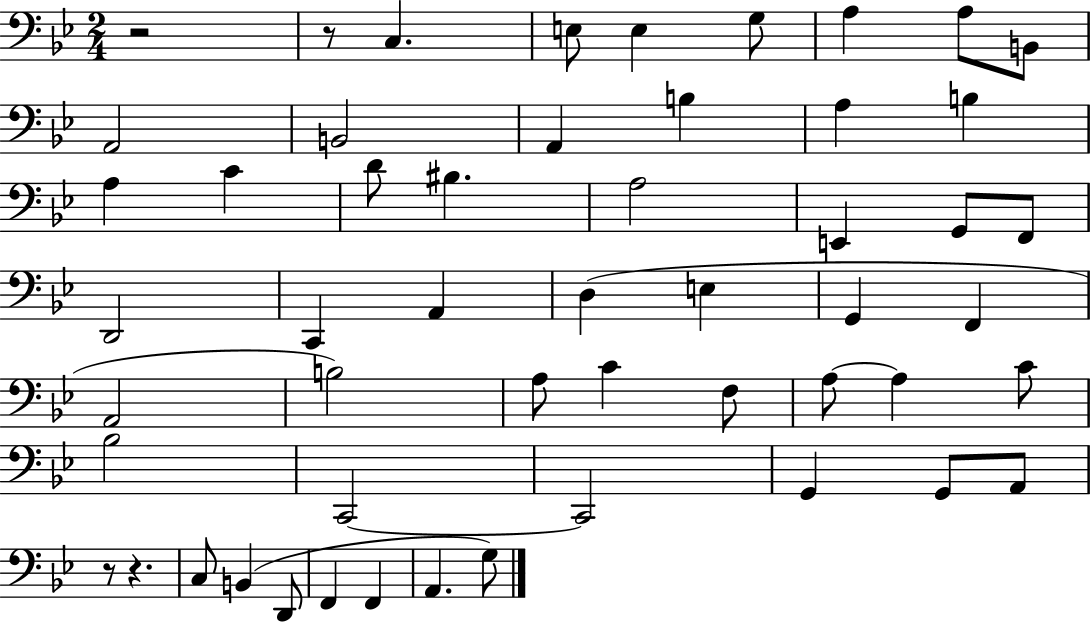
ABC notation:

X:1
T:
M:2/4
L:1/8
K:Bb clef=bass
z4 | z C,3 | =E, =E,2 G, | A,2 A, =B,, |
A,,4 | =B,,4 | A,,2 =B,2 | A,2 =B,2 |
A,2 C2 | D ^B,3 | A,4 | =E,,2 G,, F,, |
D,,4 | C,,2 A,,2 | (D,2 =E,2 | G,,2 F,,2 |
A,,4 | =B,4) | A, C2 F, | A,- A,2 C |
B,4 | C,,4- | C,,4 | G,,2 G,, A,, |
z z3 | C, (=B,,2 D,, | F,,2 F,,2 | A,,3 G,) |]